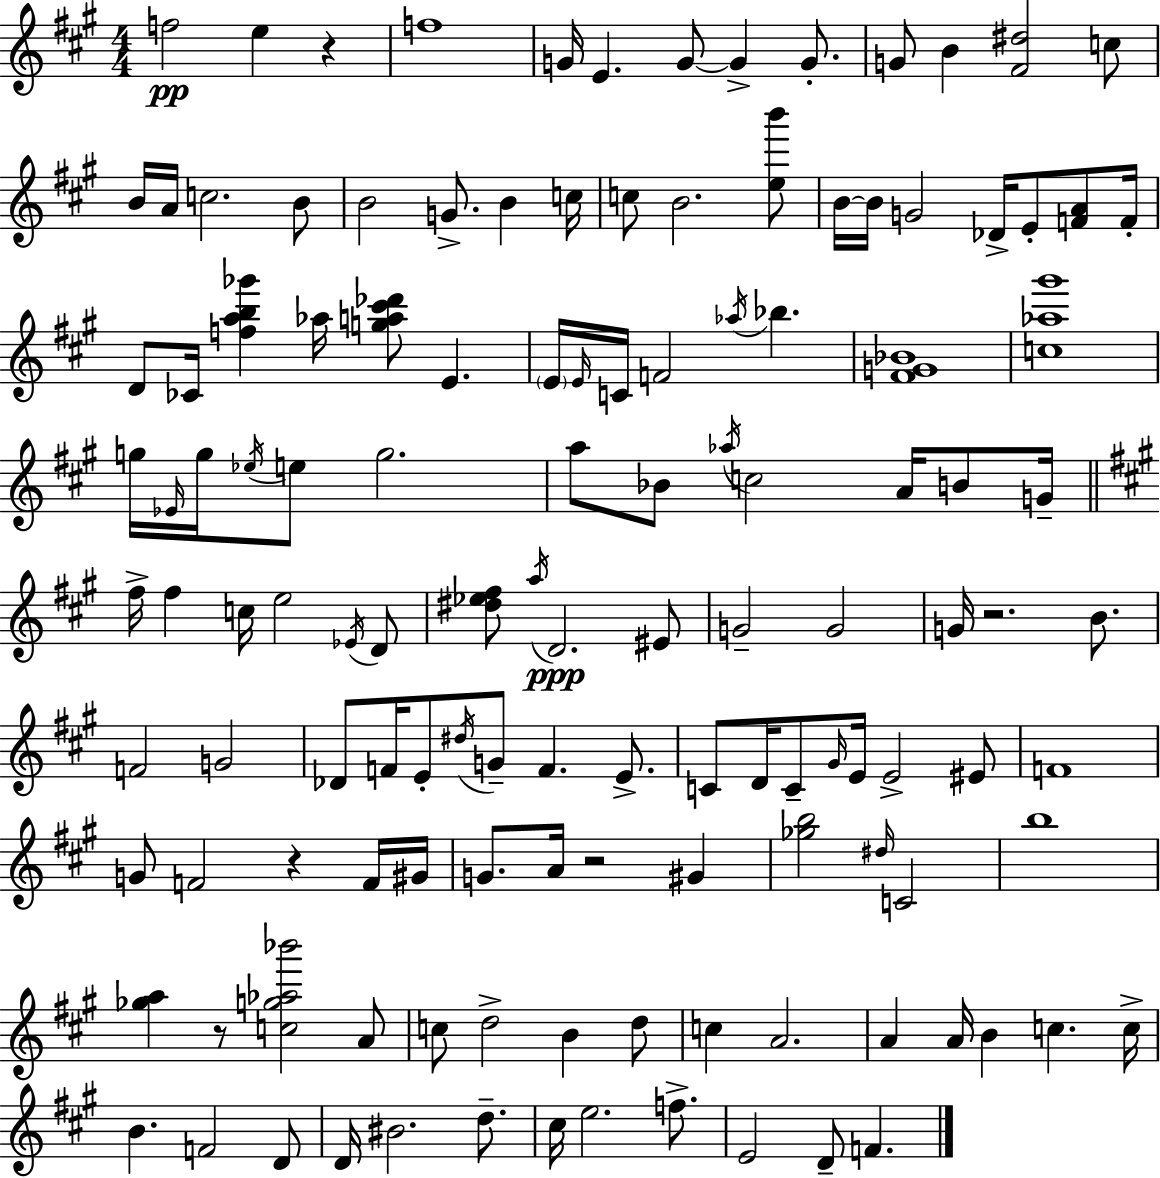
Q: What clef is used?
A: treble